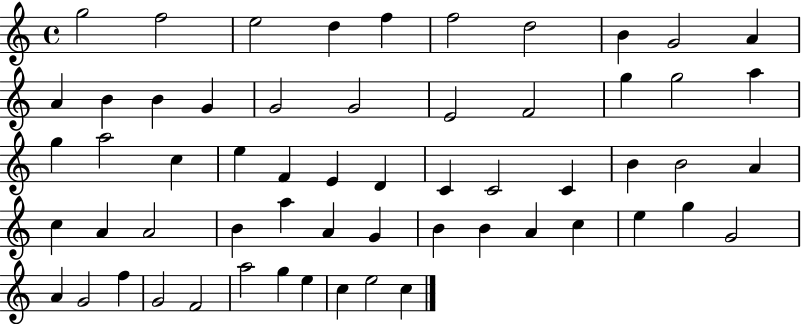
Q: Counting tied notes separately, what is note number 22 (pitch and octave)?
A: G5